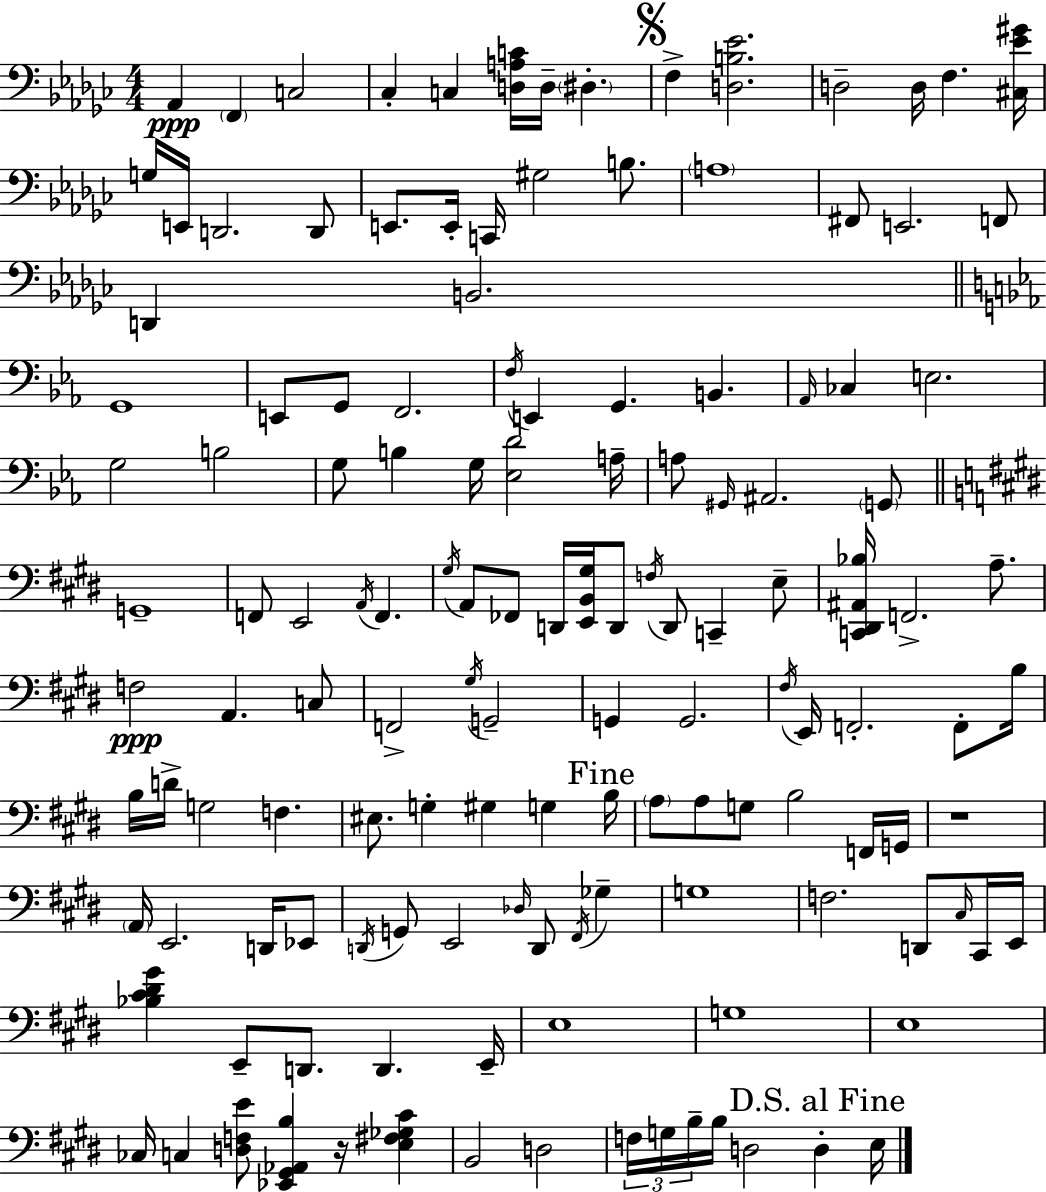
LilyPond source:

{
  \clef bass
  \numericTimeSignature
  \time 4/4
  \key ees \minor
  aes,4\ppp \parenthesize f,4 c2 | ces4-. c4 <d a c'>16 d16-- \parenthesize dis4.-. | \mark \markup { \musicglyph "scripts.segno" } f4-> <d b ees'>2. | d2-- d16 f4. <cis ees' gis'>16 | \break g16 e,16 d,2. d,8 | e,8. e,16-. c,16 gis2 b8. | \parenthesize a1 | fis,8 e,2. f,8 | \break d,4 b,2. | \bar "||" \break \key ees \major g,1 | e,8 g,8 f,2. | \acciaccatura { f16 } e,4 g,4. b,4. | \grace { aes,16 } ces4 e2. | \break g2 b2 | g8 b4 g16 <ees d'>2 a16-- | a8 \grace { gis,16 } ais,2. \parenthesize g,8 | \bar "||" \break \key e \major g,1-- | f,8 e,2 \acciaccatura { a,16 } f,4. | \acciaccatura { gis16 } a,8 fes,8 d,16 <e, b, gis>16 d,8 \acciaccatura { f16 } d,8 c,4-- e8-- | <c, dis, ais, bes>16 f,2.-> a8.-- | \break f2\ppp a,4. c8 | f,2-> \acciaccatura { gis16 } g,2-- | g,4 g,2. | \acciaccatura { fis16 } e,16 f,2.-. f,8-. b16 | \break b16 d'16-> g2 f4. | eis8. g4-. gis4 g4 b16 | \once \override Score.RehearsalMark.break-visibility = #begin-of-line-invisible \once \override Score.RehearsalMark.self-alignment-X = #RIGHT \mark "Fine" \parenthesize a8 a8 g8 b2 f,16 g,16 | r1 | \break \parenthesize a,16 e,2. d,16 ees,8 | \acciaccatura { d,16 } g,8 e,2 \grace { des16 } d,8 \acciaccatura { fis,16 } ges4-- | g1 | f2. d,8 \grace { cis16 } cis,16 e,16 | \break <bes cis' dis' gis'>4 e,8-- d,8. d,4. e,16-- | e1 | g1 | e1 | \break ces16 c4 <d f e'>8 <ees, gis, aes, b>4 r16 <e fis ges cis'>4 | b,2 d2 | \tuplet 3/2 { f16 g16 b16-- } b16 d2 d4-. e16 | \once \override Score.RehearsalMark.break-visibility = #begin-of-line-invisible \once \override Score.RehearsalMark.self-alignment-X = #RIGHT \mark "D.S. al Fine" \bar "|."
}